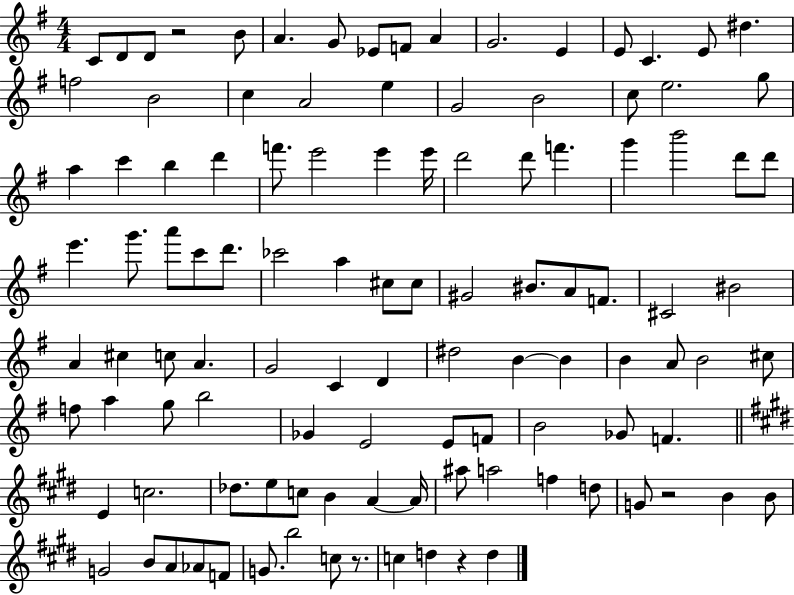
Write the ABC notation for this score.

X:1
T:
M:4/4
L:1/8
K:G
C D D z4 B | A3 G _E =F A2 | G6 E2 | E C3 E ^d3 |
=f4 B4 | c2 A4 e2 | G4 B4 | c e6 g |
a2 c'2 b2 d'2 | =f'3/2 e'4 e'2 e'/2 | d'4 d' =f'3 | g'2 b'4 d' d' |
e'3 g'3/2 a' c' d'3/2 | _c'4 a2 ^c ^c | ^G4 ^B3/2 A =F3/2 | ^C4 ^B4 |
A2 ^c2 =c A3 | G4 C2 D2 | ^d4 B2- B2 | B2 A B4 ^c |
=f a2 g b4 | _G2 E4 E =F | B4 _G =F3 ||
K:E
E2 =c6 | _d3/2 e =c B2 A2- A/2 | ^a =a4 =f2 =d | =G z4 B2 B |
=G4 B A _A =F | =G3/2 b4 =c z3/2 | =c2 =d2 z2 =d2 |]